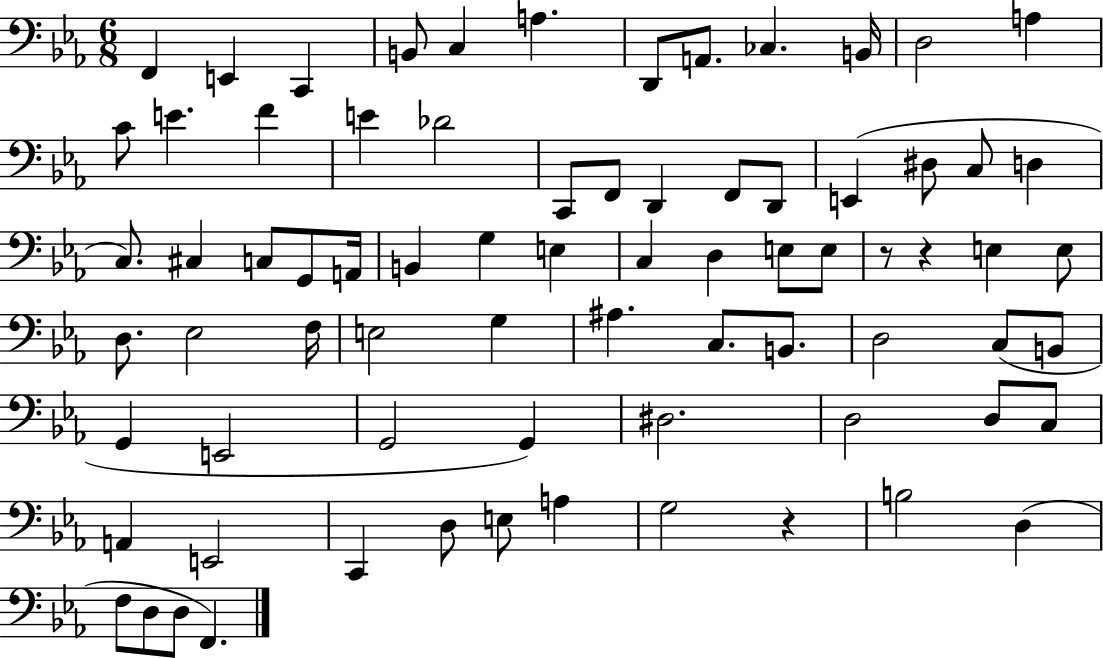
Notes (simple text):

F2/q E2/q C2/q B2/e C3/q A3/q. D2/e A2/e. Cb3/q. B2/s D3/h A3/q C4/e E4/q. F4/q E4/q Db4/h C2/e F2/e D2/q F2/e D2/e E2/q D#3/e C3/e D3/q C3/e. C#3/q C3/e G2/e A2/s B2/q G3/q E3/q C3/q D3/q E3/e E3/e R/e R/q E3/q E3/e D3/e. Eb3/h F3/s E3/h G3/q A#3/q. C3/e. B2/e. D3/h C3/e B2/e G2/q E2/h G2/h G2/q D#3/h. D3/h D3/e C3/e A2/q E2/h C2/q D3/e E3/e A3/q G3/h R/q B3/h D3/q F3/e D3/e D3/e F2/q.